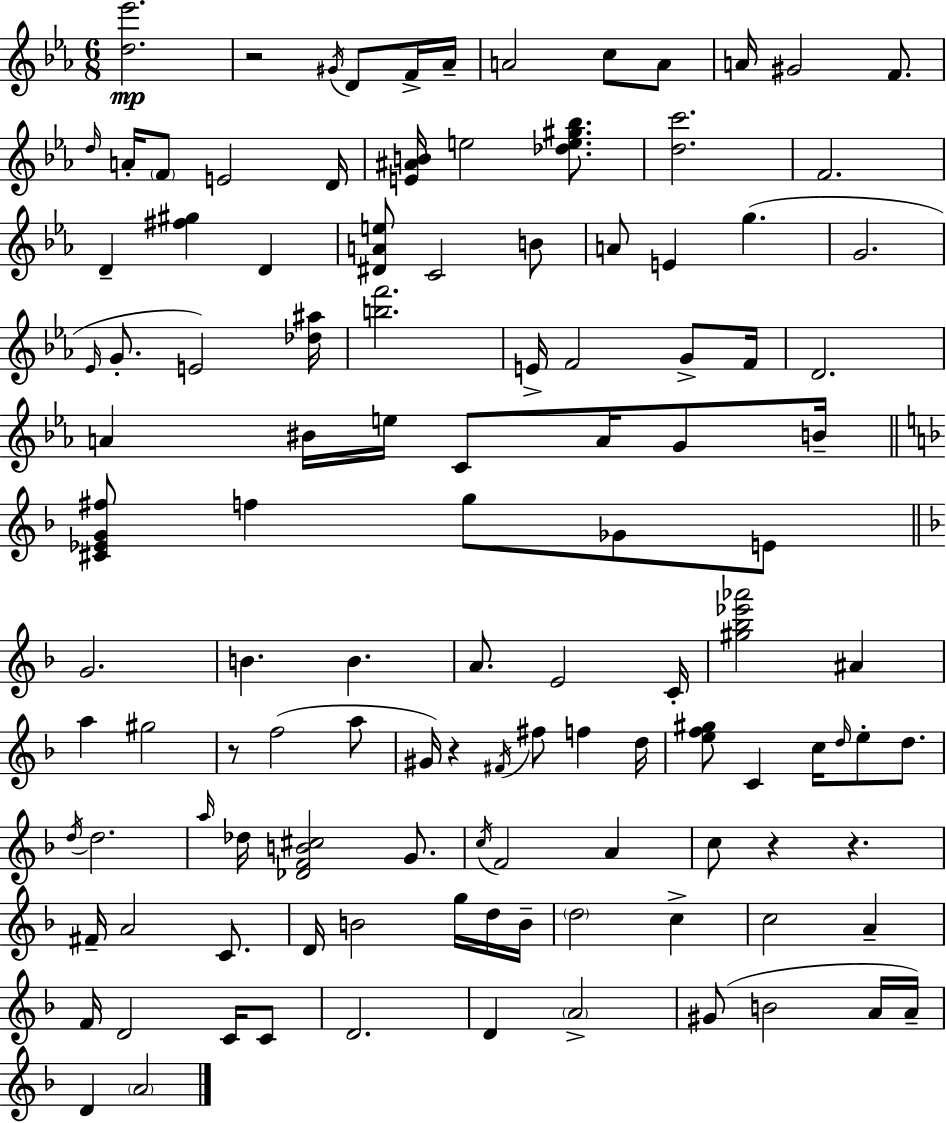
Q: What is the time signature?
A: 6/8